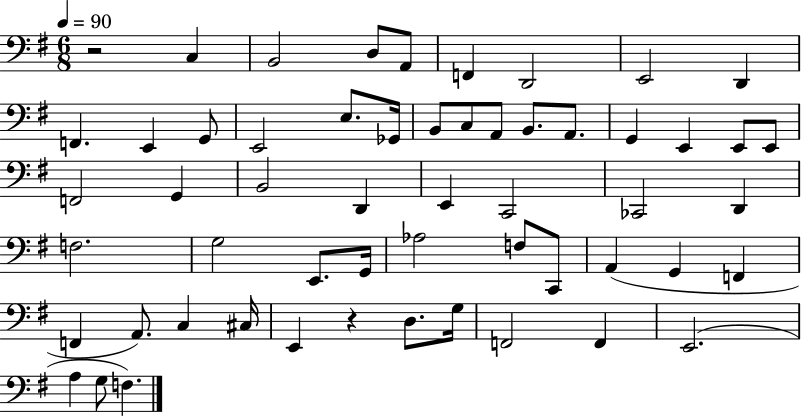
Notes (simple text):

R/h C3/q B2/h D3/e A2/e F2/q D2/h E2/h D2/q F2/q. E2/q G2/e E2/h E3/e. Gb2/s B2/e C3/e A2/e B2/e. A2/e. G2/q E2/q E2/e E2/e F2/h G2/q B2/h D2/q E2/q C2/h Cb2/h D2/q F3/h. G3/h E2/e. G2/s Ab3/h F3/e C2/e A2/q G2/q F2/q F2/q A2/e. C3/q C#3/s E2/q R/q D3/e. G3/s F2/h F2/q E2/h. A3/q G3/e F3/q.